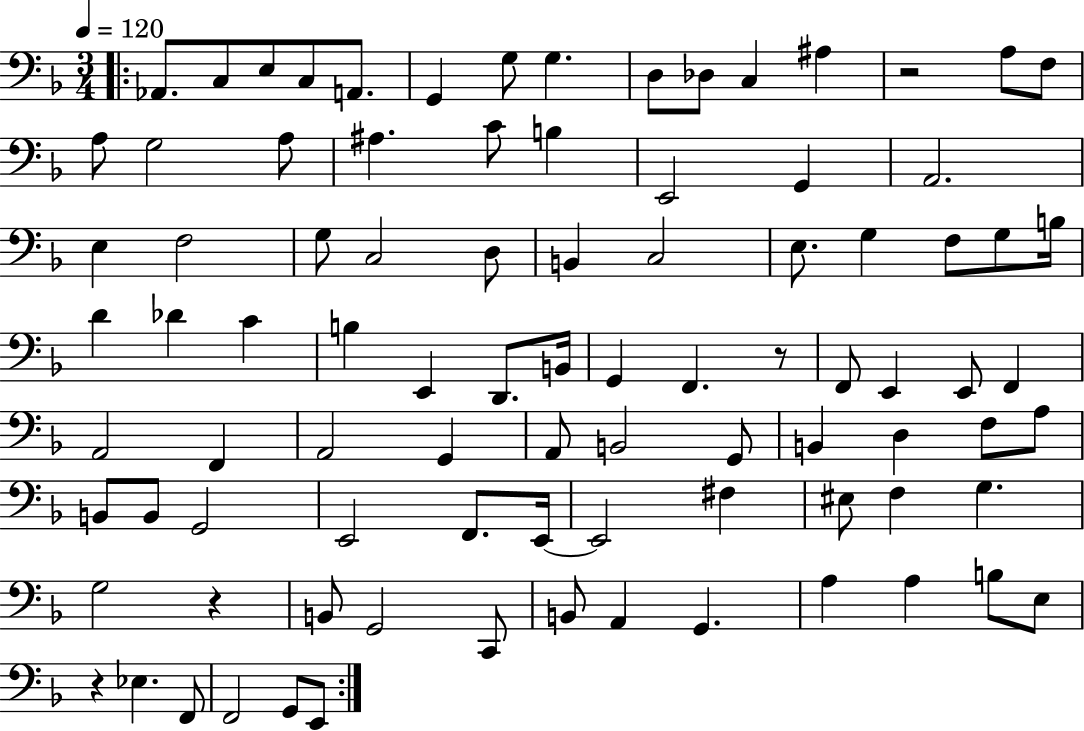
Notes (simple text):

Ab2/e. C3/e E3/e C3/e A2/e. G2/q G3/e G3/q. D3/e Db3/e C3/q A#3/q R/h A3/e F3/e A3/e G3/h A3/e A#3/q. C4/e B3/q E2/h G2/q A2/h. E3/q F3/h G3/e C3/h D3/e B2/q C3/h E3/e. G3/q F3/e G3/e B3/s D4/q Db4/q C4/q B3/q E2/q D2/e. B2/s G2/q F2/q. R/e F2/e E2/q E2/e F2/q A2/h F2/q A2/h G2/q A2/e B2/h G2/e B2/q D3/q F3/e A3/e B2/e B2/e G2/h E2/h F2/e. E2/s E2/h F#3/q E#3/e F3/q G3/q. G3/h R/q B2/e G2/h C2/e B2/e A2/q G2/q. A3/q A3/q B3/e E3/e R/q Eb3/q. F2/e F2/h G2/e E2/e